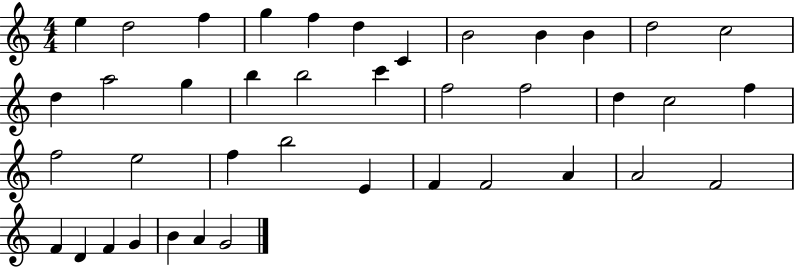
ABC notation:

X:1
T:
M:4/4
L:1/8
K:C
e2 d4 f2 | g2 f2 d2 C2 | B4 B2 B2 | d4 c4 |
d2 a4 g2 | b2 b4 c'2 | f4 f4 | d2 c4 f2 |
f4 e4 | f2 b4 E2 | F2 F4 A2 | A4 F4 |
F2 D2 F2 G2 | B2 A2 G4 |]